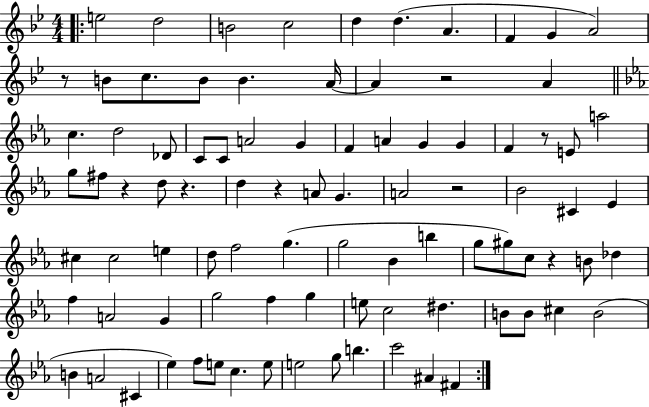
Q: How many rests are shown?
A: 8